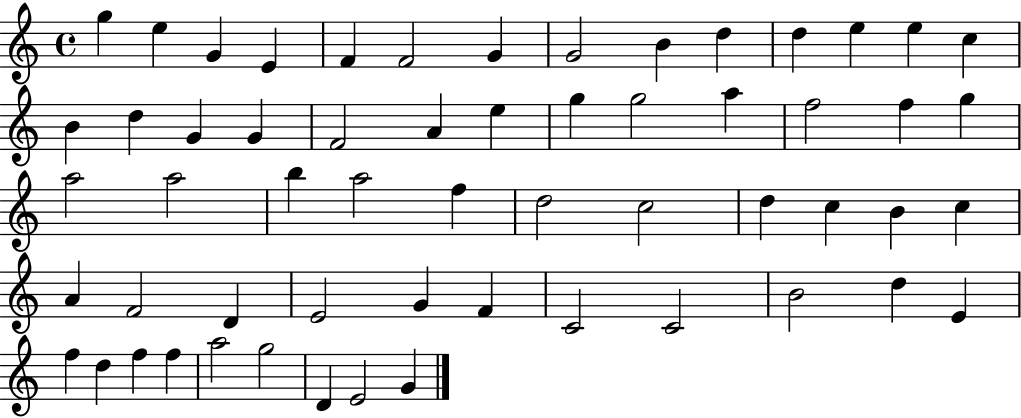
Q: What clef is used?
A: treble